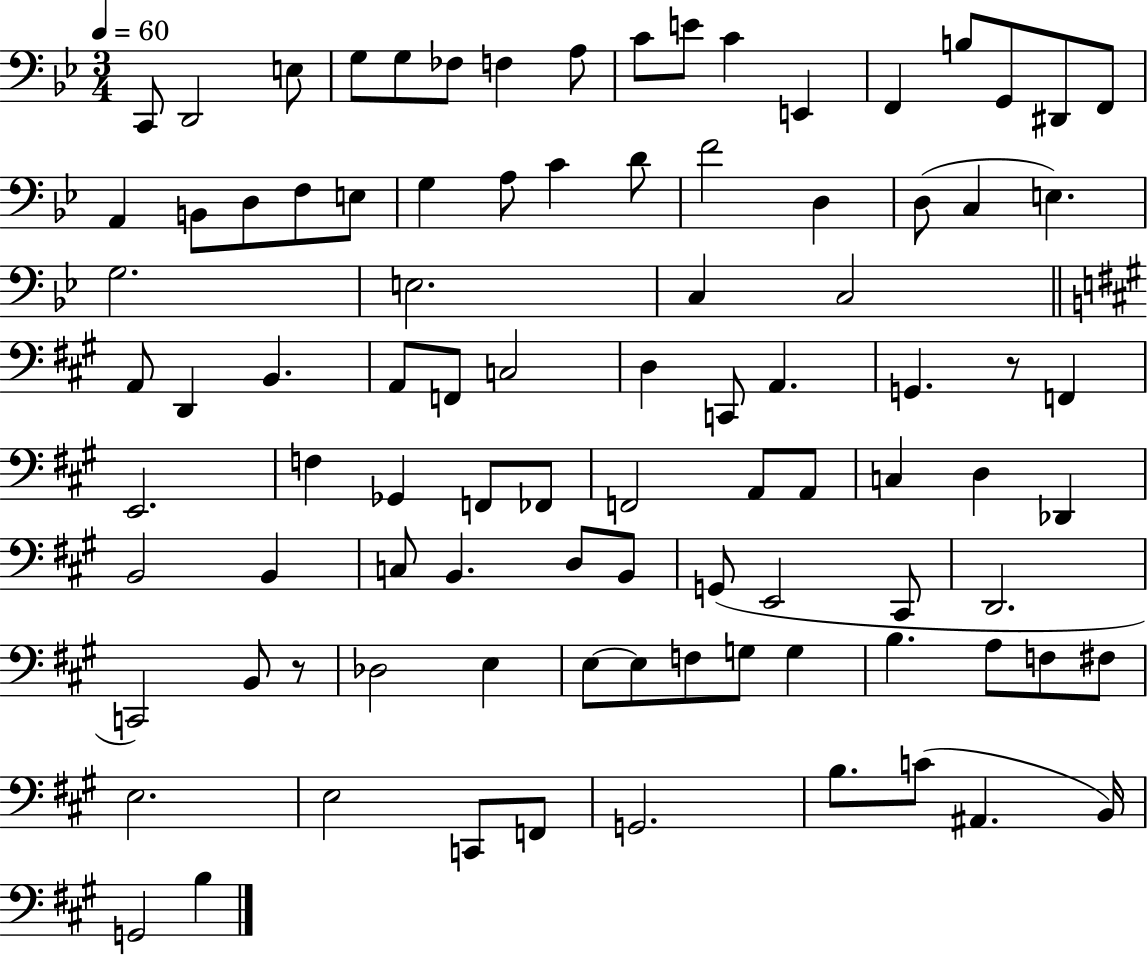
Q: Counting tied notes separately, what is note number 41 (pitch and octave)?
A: C3